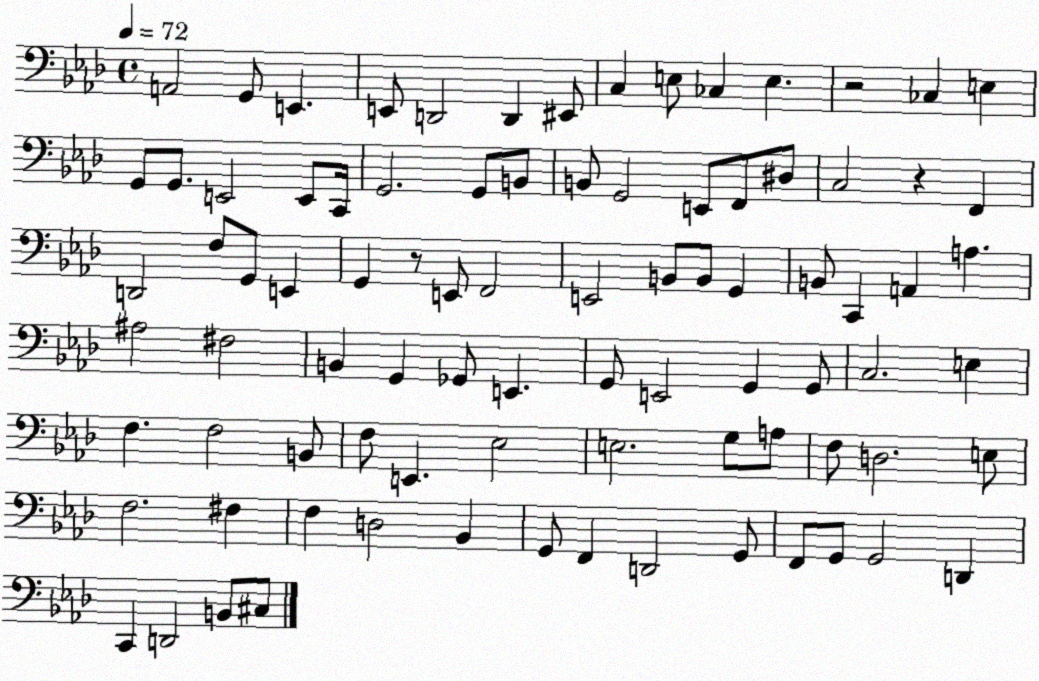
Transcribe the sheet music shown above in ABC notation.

X:1
T:
M:C
L:1/8
Q:1/4=72
K:Ab clef=bass
=A,,4 G,, =E,,3 | =E,, =D,,4 =D,,2 ^E,, | C,2 =E, _C,2 =E,3 | z4 _C,2 =E,2 |
G,, G,,3/2 =E,,4 =E,, C,,/2 | G,,6 G,, =B,, | =B,, G,,4 =E,, F,, ^D, | C,4 z2 F,,2 |
=D,,4 F, G,, =E,,2 | G,,2 z =E,, F,,4 | =E,,4 =B,, =B,, G,,2 | =B,, C,,2 =A,,2 =A,3 |
^A,4 ^F,4 | =B,,2 G,,2 _G,, =E,,3 | G,, =E,,4 G,,2 G,, | C,6 =E,2 |
F,3 F,4 =B,, | F, =E,,3 _E,4 | =E,6 G, =A, | F, =D,6 =E, |
F,6 ^F,2 | F,2 =D,4 B,,2 | G,, F,,2 =D,,4 G,, | F,, G,, G,,4 =D,,2 |
C,,2 =D,,4 =B,, ^C, |]